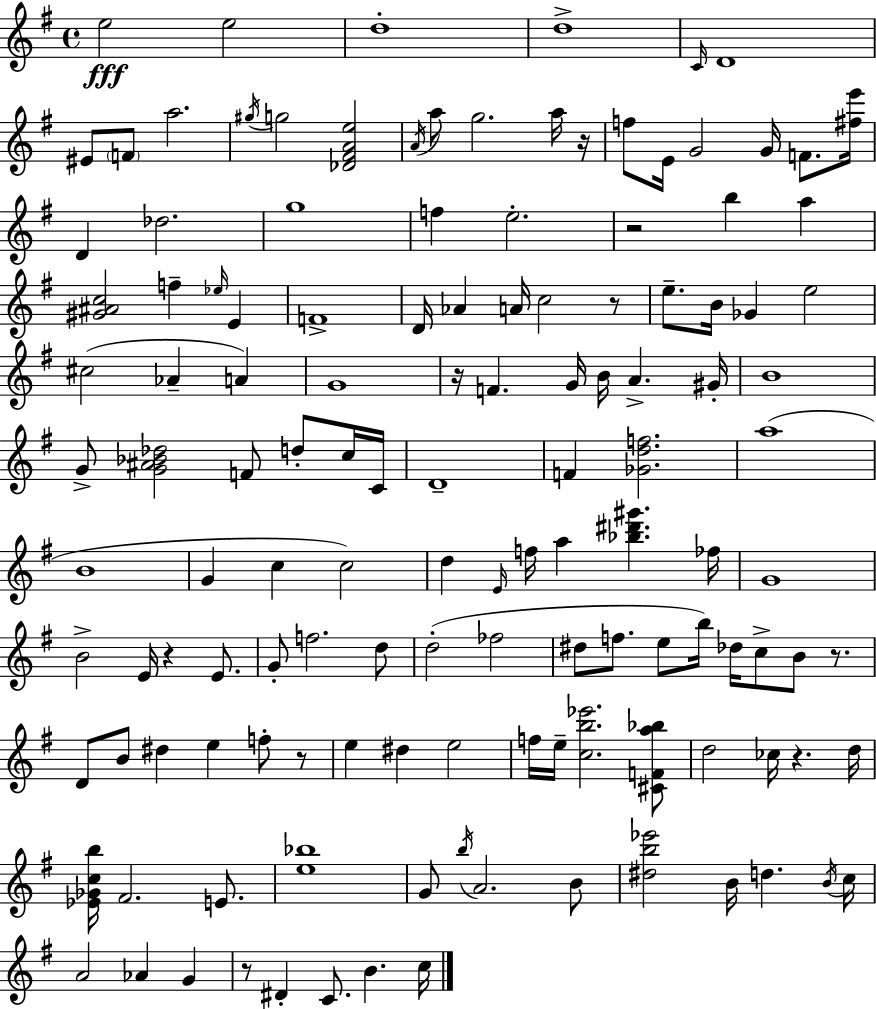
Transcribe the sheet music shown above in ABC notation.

X:1
T:
M:C
L:1/8
K:Em
!fff!e4 e4 | .d8 | !accent!d8 | {C/2} D8 |
^E =F a6 | {/^g/2} =g4 [_DFAe]4 | {/A/2} a g6 a/2 z/2 | =f E/2 G4 G/2 =F3/2 [^fe']/2 |
D2 _d6 | g8 | =f2 .e6 | z4 b2 a2 |
[^G^Ac]4 !tenuto!=f2 {_e/2} =E2 | !accent!=F8 | D/2 _A2 =A/2 c4 z | !tenuto!e3/2 B/2 _G2 e4 |
(^c4 !tenuto!_A2 =A2) | G8 | z/2 =F3 G/2 B/2 !accent!A3 .^G/2 | B8 |
!accent!G [G^A_B_d]4 =F .=d c/2 C/2 | !tenuto!D8 | =F2 [_Gd=f]6 | (a8 |
B8 | G2 c2 c4) | d2 {E/2} =f/2 a2 [_b^d'^g']3 _f/2 | G8 |
!accent!B4 E/2 z2 E3/2 | .G =f6 d | (.d4 _f4 | ^d =f3/2 e b/2) _d/2 !accent!c B z3/2 |
D B ^d2 e2 .=f z | e2 ^d2 e4 | =f/2 !tenuto!e/2 [cb_e']6 [^C=Fa_b] | d4 _c/2 z3 d/2 |
[_E_Gcb]/2 F6 =E3/2 | [e_b]8 | G {/b/2} A6 B | [^db_e']4 B/2 =d3 {/B/2} c/2 |
A4 _A2 G2 | z .^D2 C3/2 B3 c/2 |]